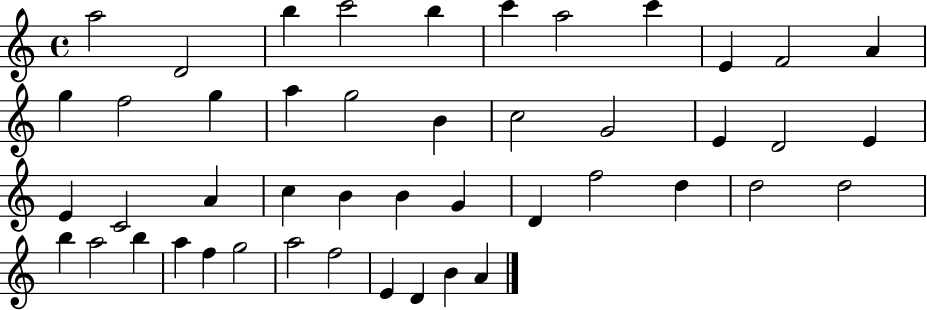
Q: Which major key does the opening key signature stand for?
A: C major